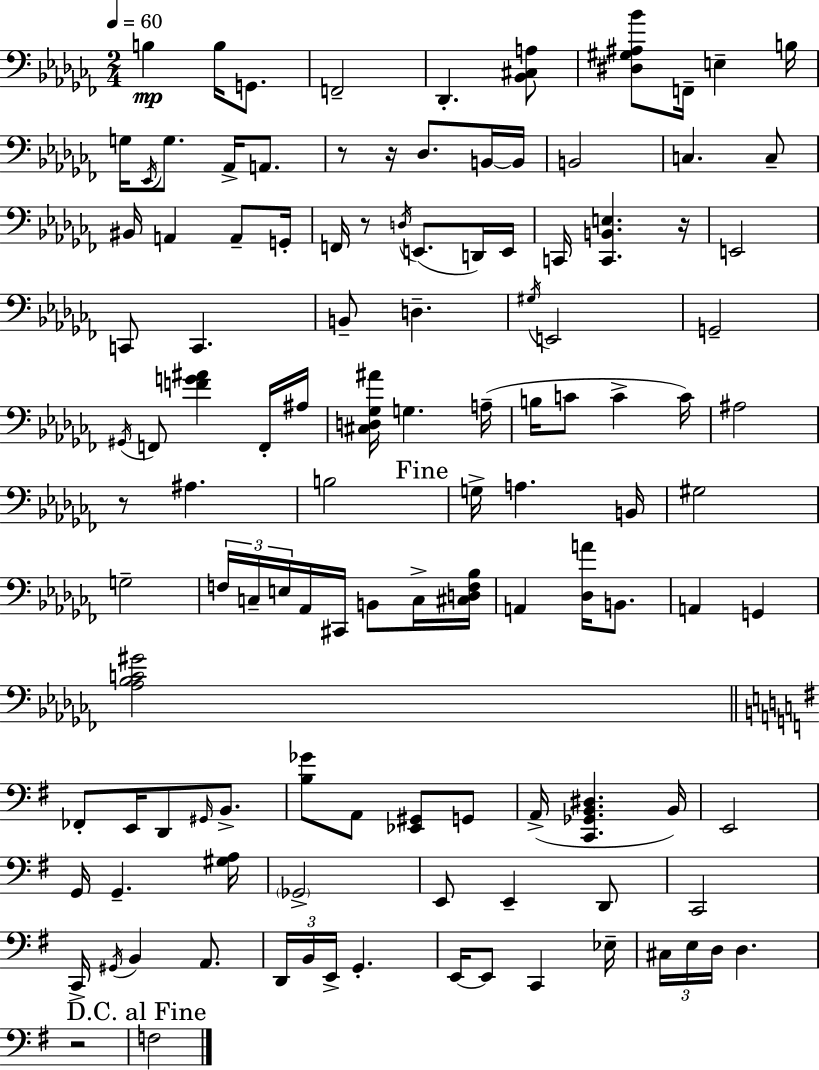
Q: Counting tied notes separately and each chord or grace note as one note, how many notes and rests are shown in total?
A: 118